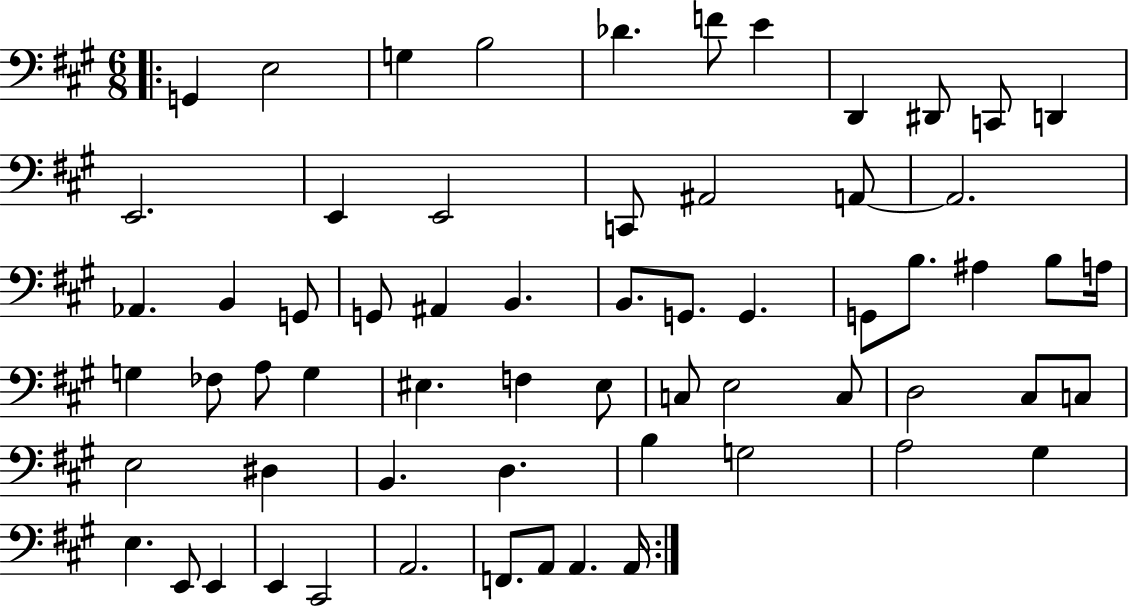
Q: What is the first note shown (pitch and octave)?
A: G2